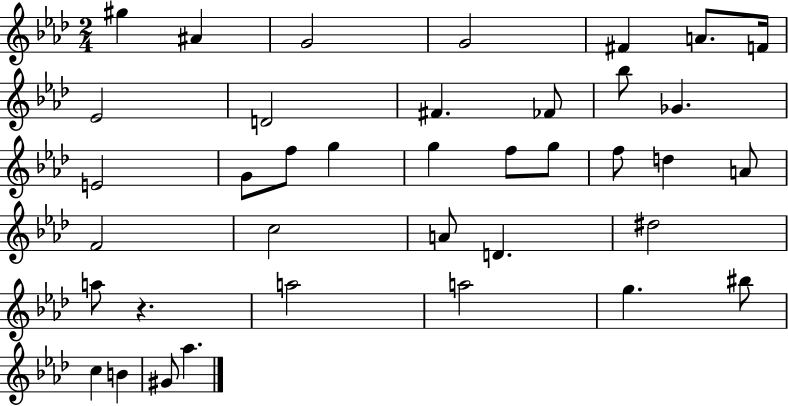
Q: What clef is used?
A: treble